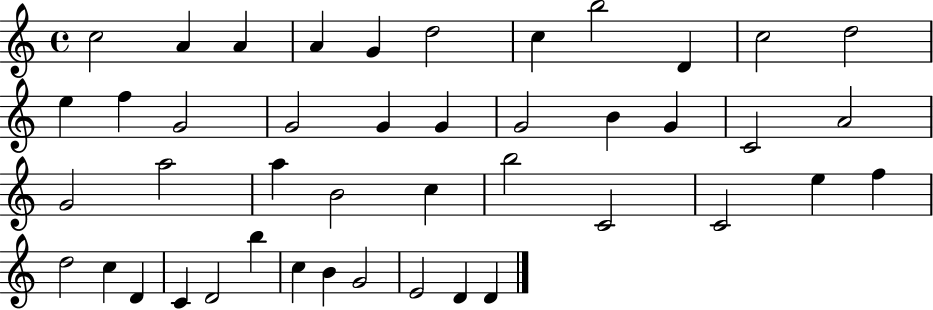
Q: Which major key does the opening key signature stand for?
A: C major